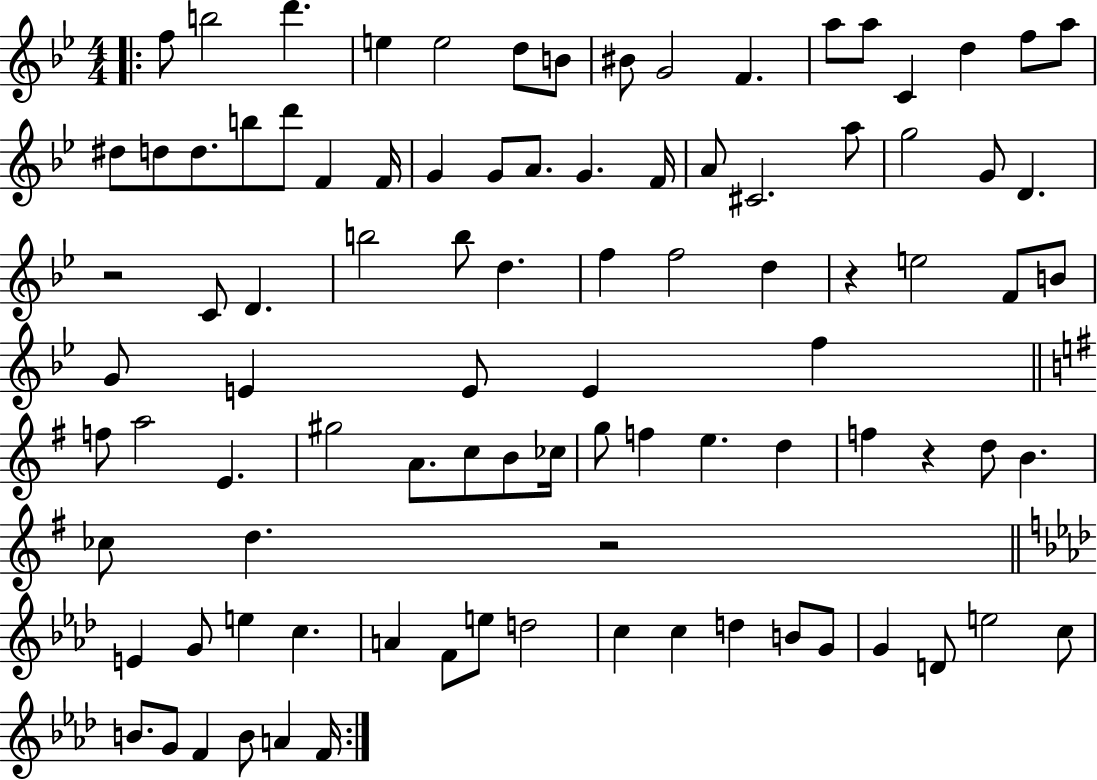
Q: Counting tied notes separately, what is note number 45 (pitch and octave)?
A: B4